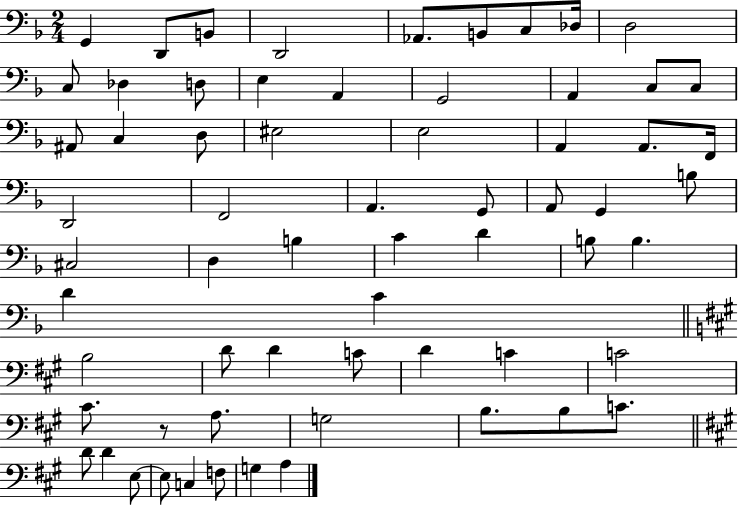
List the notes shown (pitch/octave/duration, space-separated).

G2/q D2/e B2/e D2/h Ab2/e. B2/e C3/e Db3/s D3/h C3/e Db3/q D3/e E3/q A2/q G2/h A2/q C3/e C3/e A#2/e C3/q D3/e E#3/h E3/h A2/q A2/e. F2/s D2/h F2/h A2/q. G2/e A2/e G2/q B3/e C#3/h D3/q B3/q C4/q D4/q B3/e B3/q. D4/q C4/q B3/h D4/e D4/q C4/e D4/q C4/q C4/h C#4/e. R/e A3/e. G3/h B3/e. B3/e C4/e. D4/e D4/q E3/e E3/e C3/q F3/e G3/q A3/q